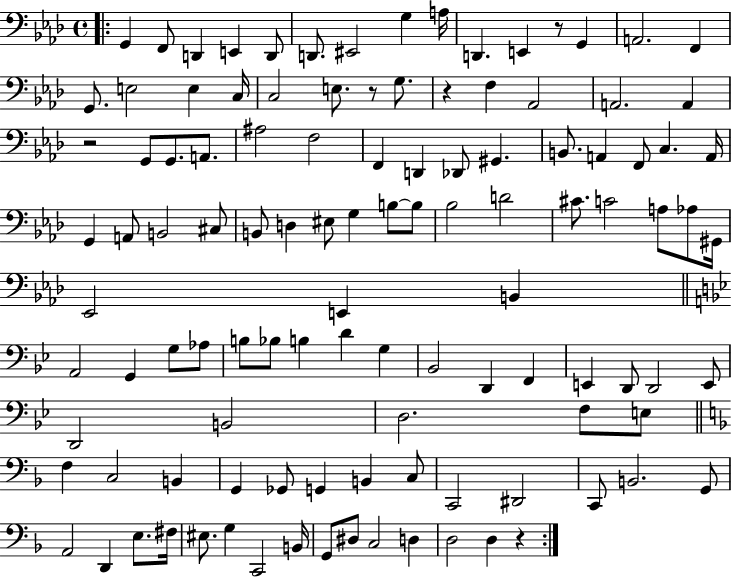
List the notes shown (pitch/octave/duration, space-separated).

G2/q F2/e D2/q E2/q D2/e D2/e. E#2/h G3/q A3/s D2/q. E2/q R/e G2/q A2/h. F2/q G2/e. E3/h E3/q C3/s C3/h E3/e. R/e G3/e. R/q F3/q Ab2/h A2/h. A2/q R/h G2/e G2/e. A2/e. A#3/h F3/h F2/q D2/q Db2/e G#2/q. B2/e. A2/q F2/e C3/q. A2/s G2/q A2/e B2/h C#3/e B2/e D3/q E#3/e G3/q B3/e B3/e Bb3/h D4/h C#4/e. C4/h A3/e Ab3/e G#2/s Eb2/h E2/q B2/q A2/h G2/q G3/e Ab3/e B3/e Bb3/e B3/q D4/q G3/q Bb2/h D2/q F2/q E2/q D2/e D2/h E2/e D2/h B2/h D3/h. F3/e E3/e F3/q C3/h B2/q G2/q Gb2/e G2/q B2/q C3/e C2/h D#2/h C2/e B2/h. G2/e A2/h D2/q E3/e. F#3/s E#3/e. G3/q C2/h B2/s G2/e D#3/e C3/h D3/q D3/h D3/q R/q